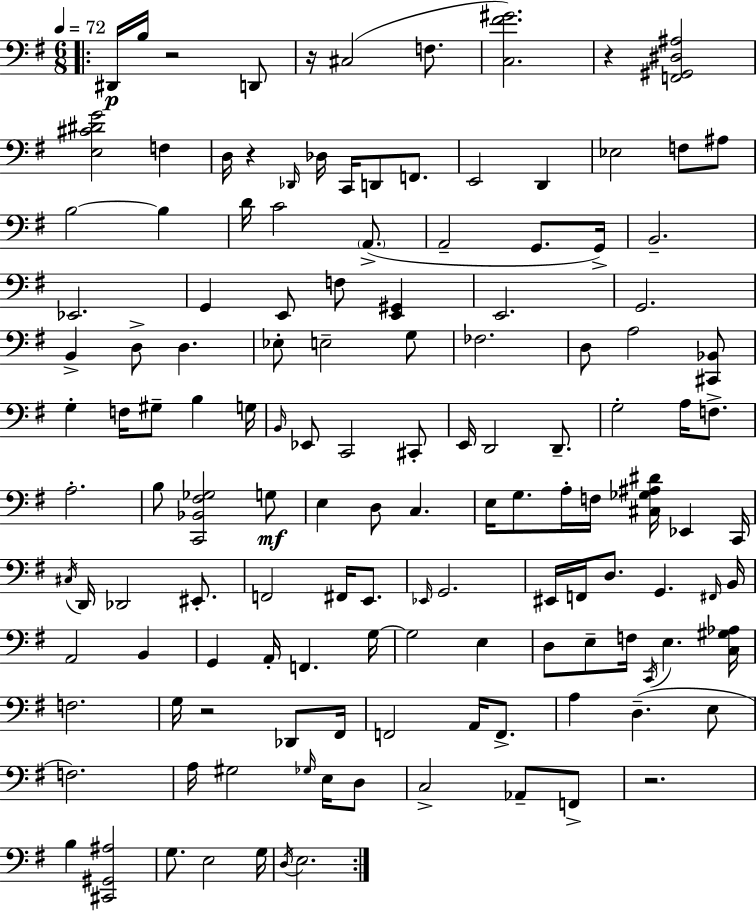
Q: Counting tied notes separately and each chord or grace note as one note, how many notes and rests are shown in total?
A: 136